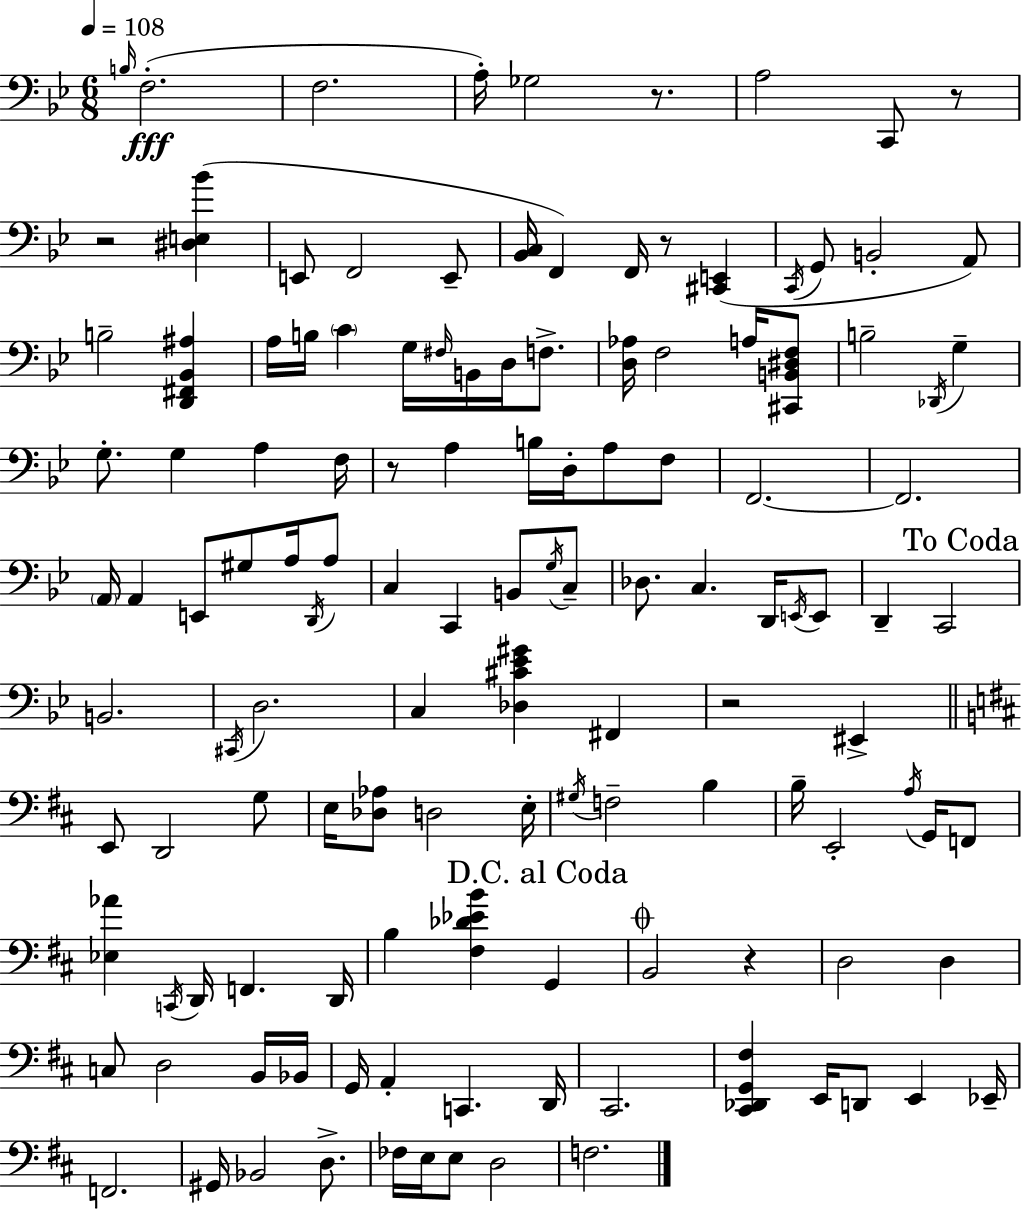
{B3/s} F3/h. F3/h. A3/s Gb3/h R/e. A3/h C2/e R/e R/h [D#3,E3,Bb4]/q E2/e F2/h E2/e [Bb2,C3]/s F2/q F2/s R/e [C#2,E2]/q {C2/s} G2/e B2/h A2/e B3/h [D2,F#2,Bb2,A#3]/q A3/s B3/s C4/q G3/s {F#3/s} B2/s D3/s F3/e. [D3,Ab3]/s F3/h A3/s [C#2,B2,D#3,F3]/e B3/h {Db2/s} G3/q G3/e. G3/q A3/q F3/s R/e A3/q B3/s D3/s A3/e F3/e F2/h. F2/h. A2/s A2/q E2/e G#3/e A3/s {D2/s} A3/e C3/q C2/q B2/e {G3/s} C3/e Db3/e. C3/q. D2/s {E2/s} E2/e D2/q C2/h B2/h. {C#2/s} D3/h. C3/q [Db3,C#4,Eb4,G#4]/q F#2/q R/h E#2/q E2/e D2/h G3/e E3/s [Db3,Ab3]/e D3/h E3/s {G#3/s} F3/h B3/q B3/s E2/h {A3/s} G2/s F2/e [Eb3,Ab4]/q {C2/s} D2/s F2/q. D2/s B3/q [F#3,Db4,Eb4,B4]/q G2/q B2/h R/q D3/h D3/q C3/e D3/h B2/s Bb2/s G2/s A2/q C2/q. D2/s C#2/h. [C#2,Db2,G2,F#3]/q E2/s D2/e E2/q Eb2/s F2/h. G#2/s Bb2/h D3/e. Fb3/s E3/s E3/e D3/h F3/h.